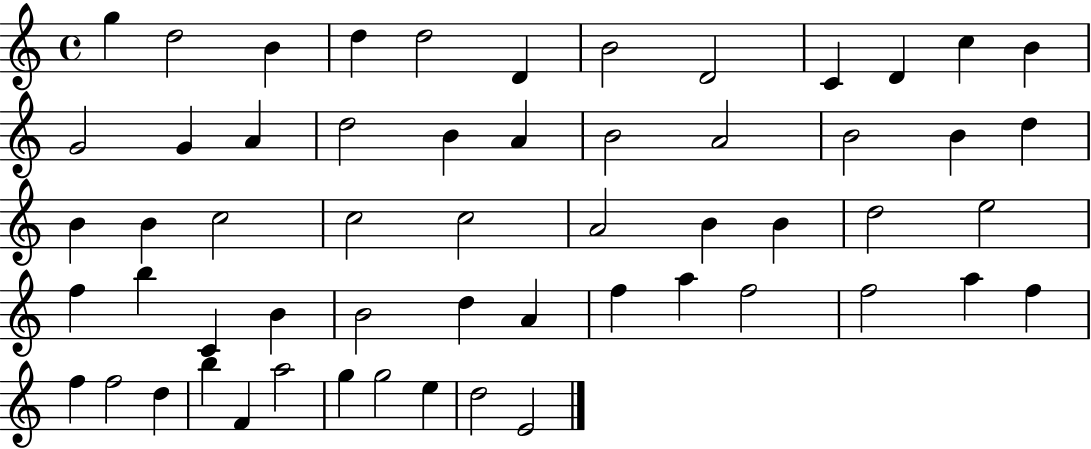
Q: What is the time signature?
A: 4/4